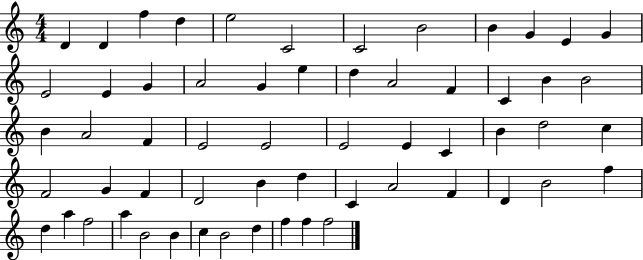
X:1
T:
M:4/4
L:1/8
K:C
D2 D2 f2 d2 | e4 C4 | C4 B4 | B2 G2 E2 G2 |
E4 E2 G2 | A4 G2 e2 | d2 A4 F2 | C2 B2 B4 |
B2 A4 F2 | E4 E4 | E4 E2 C2 | B2 d4 c2 |
F4 G2 F2 | D4 B2 d2 | C2 A4 F2 | D2 B4 f2 |
d2 a2 f4 | a2 B4 B2 | c2 B4 d2 | f2 f2 f4 |]